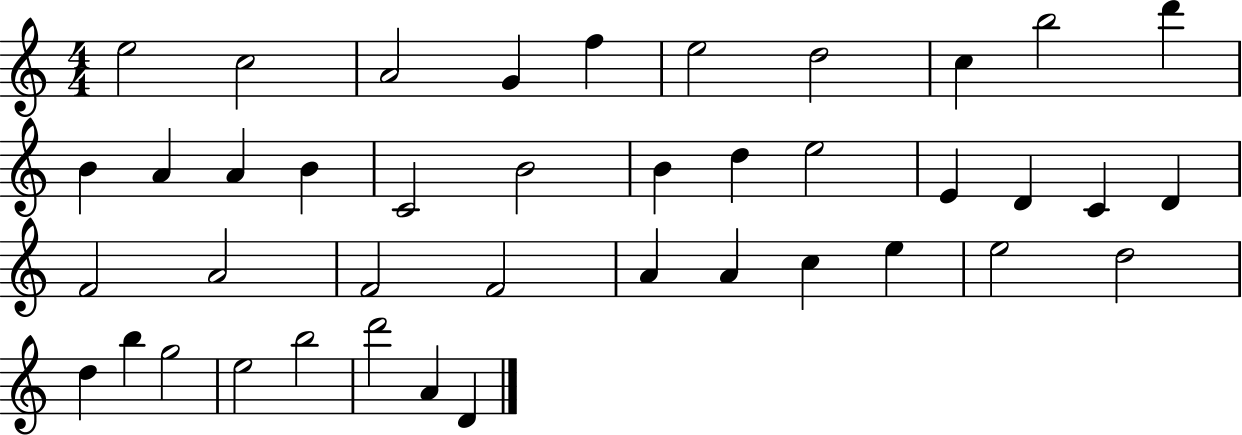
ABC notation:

X:1
T:
M:4/4
L:1/8
K:C
e4 c4 | A4 G2 f2 | e4 d4 | c2 b4 d'2 |
B2 A2 A2 B2 | C4 B4 | B2 d2 e4 | E2 D2 C2 D2 |
F4 A4 | F4 F4 | A2 A2 c2 e2 | e4 d4 |
d2 b2 g4 | e4 b4 | d'4 A2 D2 |]